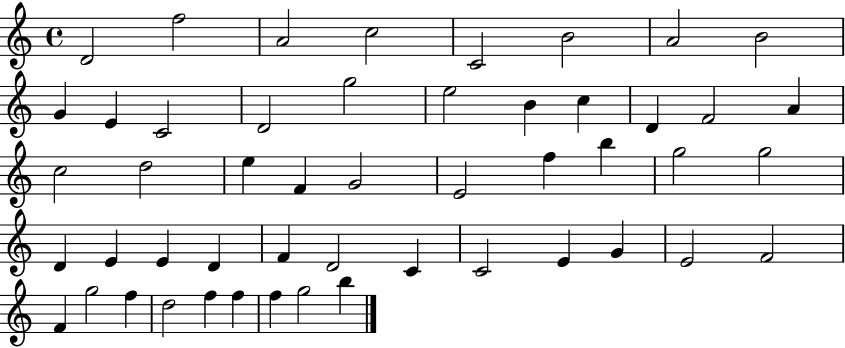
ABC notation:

X:1
T:
M:C
L:1/8
K:C
D4 f4 | A4 c4 | C4 B4 | A4 B4 |
G2 E2 C4 | D4 g4 | e4 B2 c2 | D2 F4 A2 |
c4 d4 | e2 F2 G4 | E4 f2 b2 | g4 g4 |
D2 E2 E2 D2 | F2 D4 C2 | C4 E2 G2 | E4 F4 |
F2 g4 f2 | d4 f2 f2 | f2 g4 b2 |]